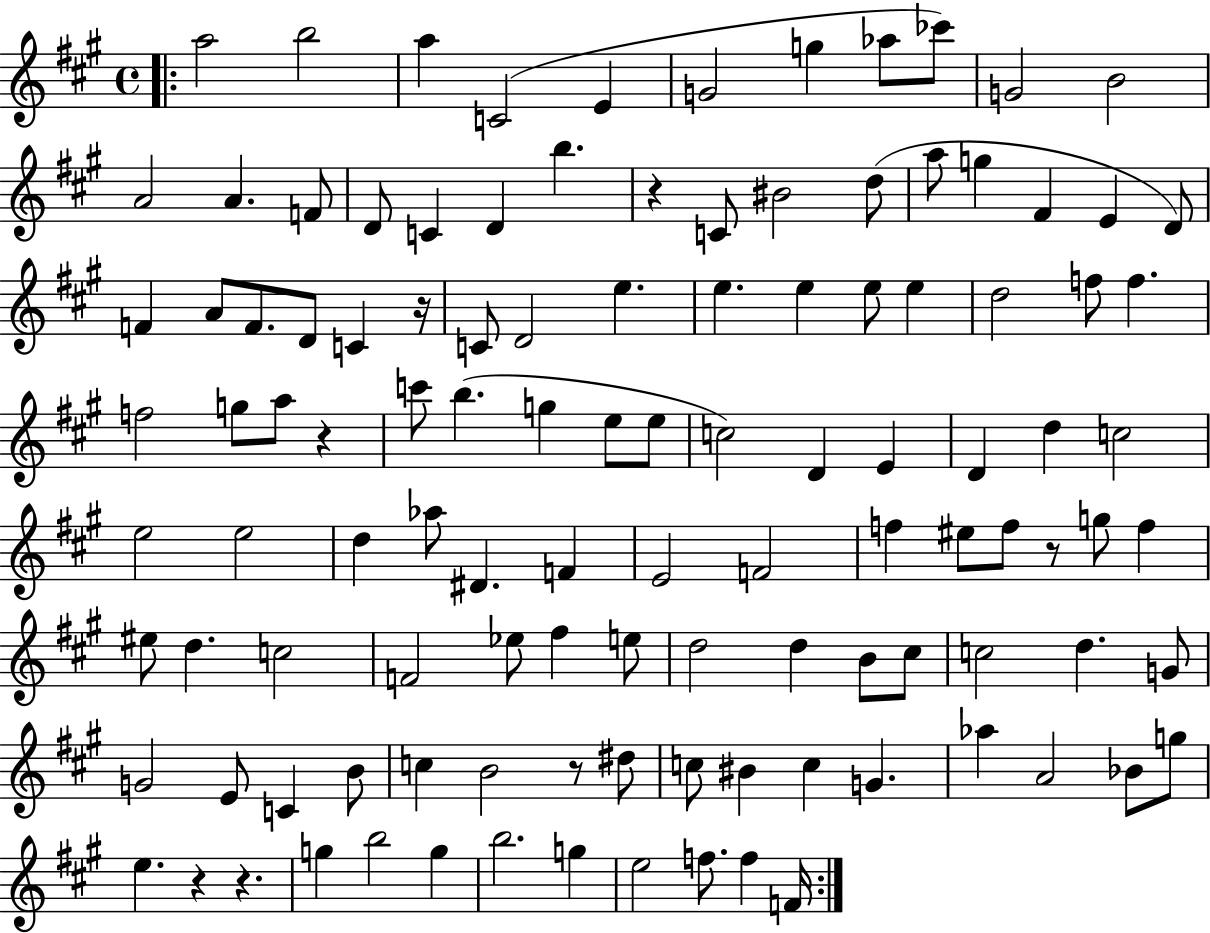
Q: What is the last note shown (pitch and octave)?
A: F4